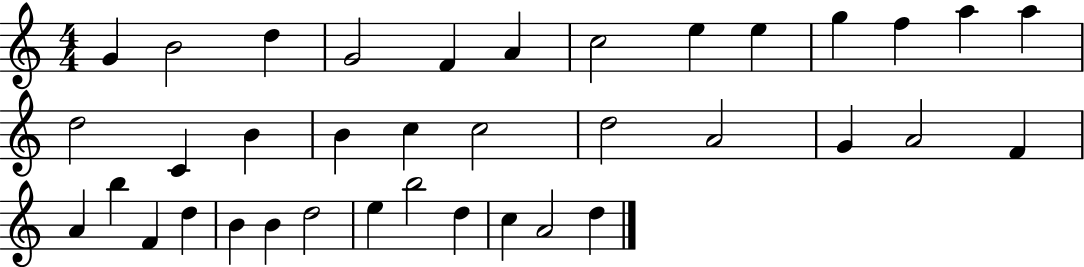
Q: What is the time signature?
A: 4/4